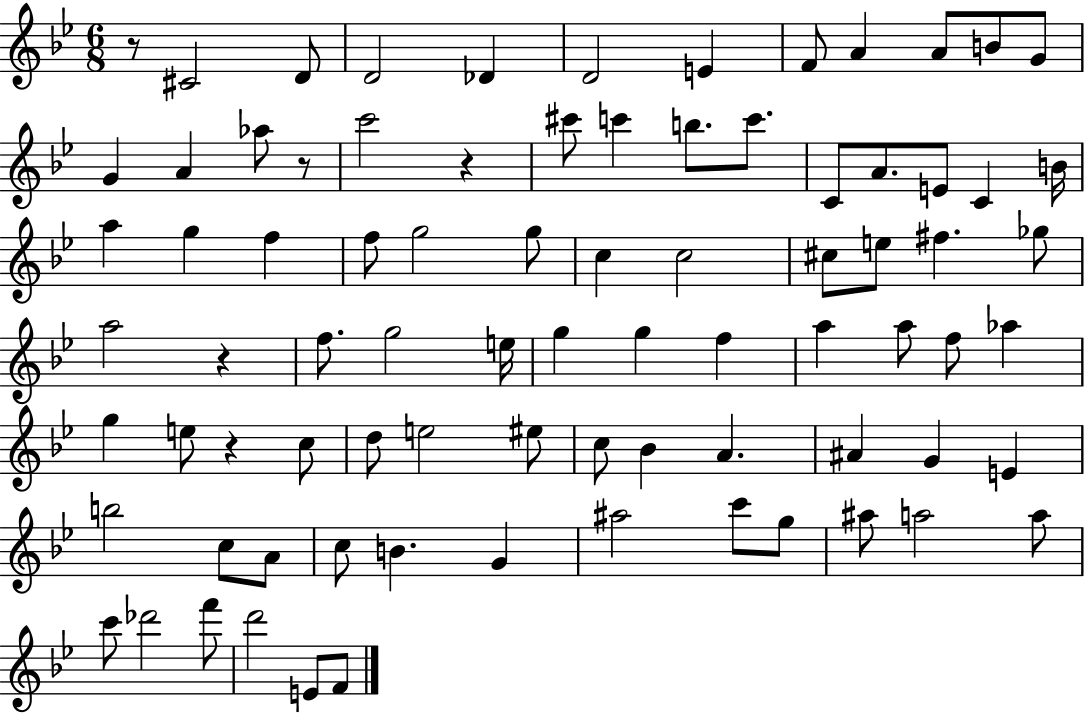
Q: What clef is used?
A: treble